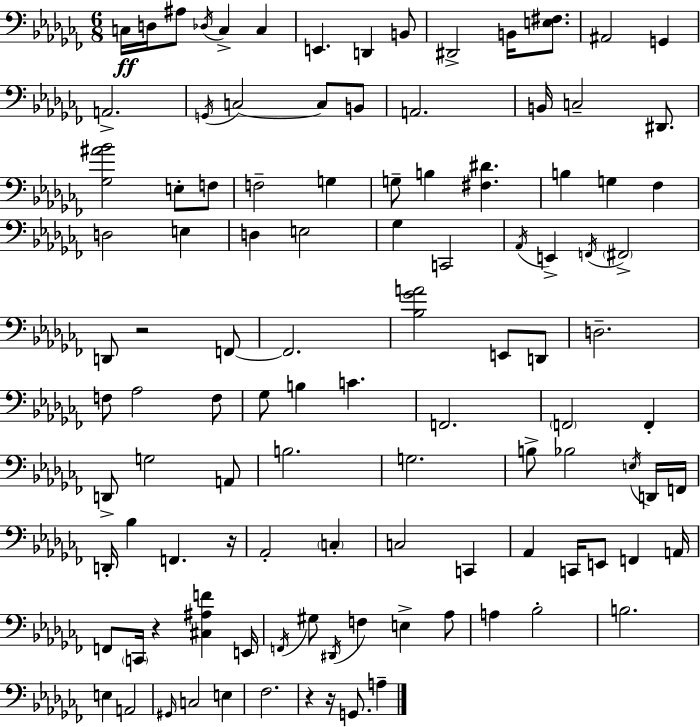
C3/s D3/s A#3/e {Db3/s} C3/q C3/q E2/q. D2/q B2/e D#2/h B2/s [E3,F#3]/e. A#2/h G2/q A2/h. {G2/s} C3/h C3/e B2/e A2/h. B2/s C3/h D#2/e. [Gb3,A#4,Bb4]/h E3/e F3/e F3/h G3/q G3/e B3/q [F#3,D#4]/q. B3/q G3/q Fb3/q D3/h E3/q D3/q E3/h Gb3/q C2/h {Ab2/s} E2/q {F2/s} F#2/h D2/e R/h F2/e F2/h. [Bb3,Gb4,A4]/h E2/e D2/e D3/h. F3/e Ab3/h F3/e Gb3/e B3/q C4/q. F2/h. F2/h F2/q D2/e G3/h A2/e B3/h. G3/h. B3/e Bb3/h {E3/s} D2/s F2/s D2/s Bb3/q F2/q. R/s Ab2/h C3/q C3/h C2/q Ab2/q C2/s E2/e F2/q A2/s F2/e C2/s R/q [C#3,A#3,F4]/q E2/s {F2/s} G#3/e {D#2/s} F3/q E3/q Ab3/e A3/q Bb3/h B3/h. E3/q A2/h {G#2/s} C3/h E3/q Fb3/h. R/q R/s G2/e. A3/q